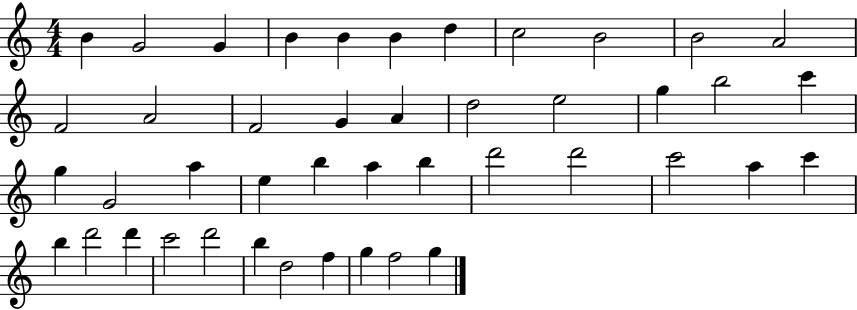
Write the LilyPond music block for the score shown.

{
  \clef treble
  \numericTimeSignature
  \time 4/4
  \key c \major
  b'4 g'2 g'4 | b'4 b'4 b'4 d''4 | c''2 b'2 | b'2 a'2 | \break f'2 a'2 | f'2 g'4 a'4 | d''2 e''2 | g''4 b''2 c'''4 | \break g''4 g'2 a''4 | e''4 b''4 a''4 b''4 | d'''2 d'''2 | c'''2 a''4 c'''4 | \break b''4 d'''2 d'''4 | c'''2 d'''2 | b''4 d''2 f''4 | g''4 f''2 g''4 | \break \bar "|."
}